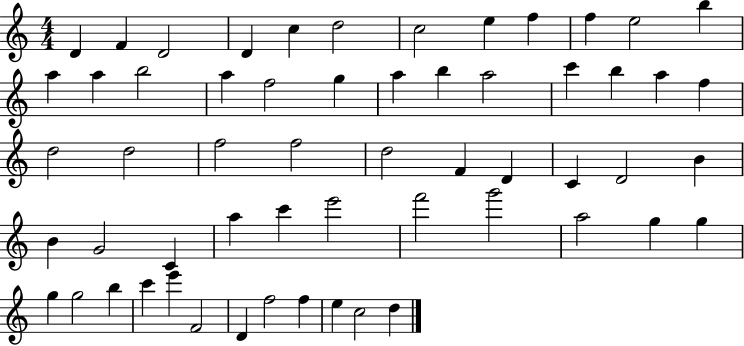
{
  \clef treble
  \numericTimeSignature
  \time 4/4
  \key c \major
  d'4 f'4 d'2 | d'4 c''4 d''2 | c''2 e''4 f''4 | f''4 e''2 b''4 | \break a''4 a''4 b''2 | a''4 f''2 g''4 | a''4 b''4 a''2 | c'''4 b''4 a''4 f''4 | \break d''2 d''2 | f''2 f''2 | d''2 f'4 d'4 | c'4 d'2 b'4 | \break b'4 g'2 c'4 | a''4 c'''4 e'''2 | f'''2 g'''2 | a''2 g''4 g''4 | \break g''4 g''2 b''4 | c'''4 e'''4 f'2 | d'4 f''2 f''4 | e''4 c''2 d''4 | \break \bar "|."
}